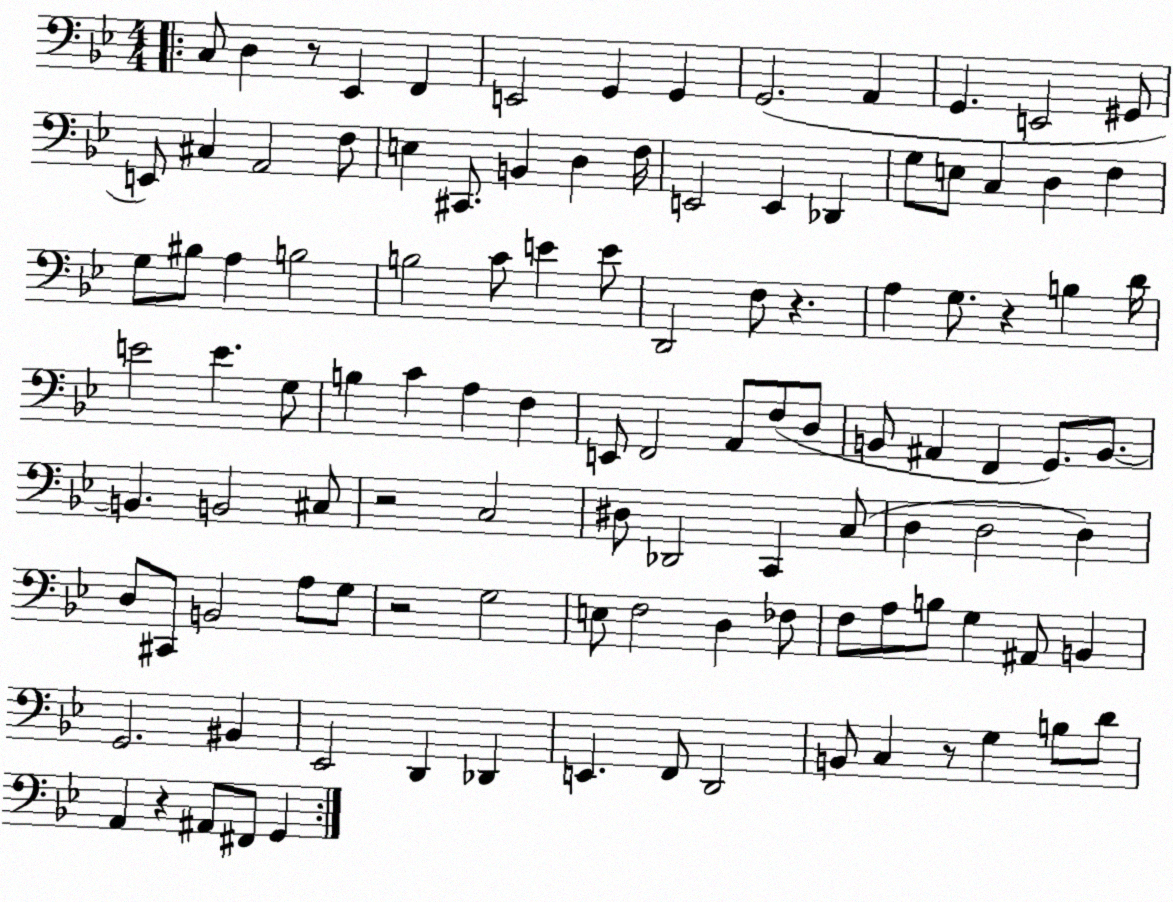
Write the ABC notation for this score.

X:1
T:
M:4/4
L:1/8
K:Bb clef=bass
|: C, D,2 z E,,2 F,,2 | =E,,4 G,,2 G,,2 | (G,,6 A,,2 | G,,3 =E,,4 ^G,, |
=E,,) ^C,2 A,,4 F, | =E,2 ^C,,3/2 =B,,2 D,2 F,/2 | =E,,4 =E,,2 _D,,2 | G, =E, C,2 D,2 F,2 |
G, ^B, A,2 =B,4 | =B,4 C =E2 =E | D,,4 F, z3 | A,2 G,3/2 z2 =B,2 D/2 |
=E4 =E3 G, | =B,2 C2 A,2 F,2 | =E,, F,,4 A,, (F, D, | =B,, ^A,,2 F,,2 G,,3/2) =B,,3/2- |
=B,,3 =B,,4 ^C, | z4 C,4 | ^D, _D,,4 C,,2 (C, | D,2 D,4 D,2) |
D, ^C,, =B,,4 A, G, | z4 G,4 | =E, F,4 D,2 _F, | F, A, =B, G,2 ^A,, =B,,2 |
G,,6 ^B,,2 | E,,4 D,,2 _D,,2 | =E,,3 F,, D,,4 | =B,, C,2 z G,2 =B, D |
A,,2 z2 ^A,, ^F,, G,,2 :|